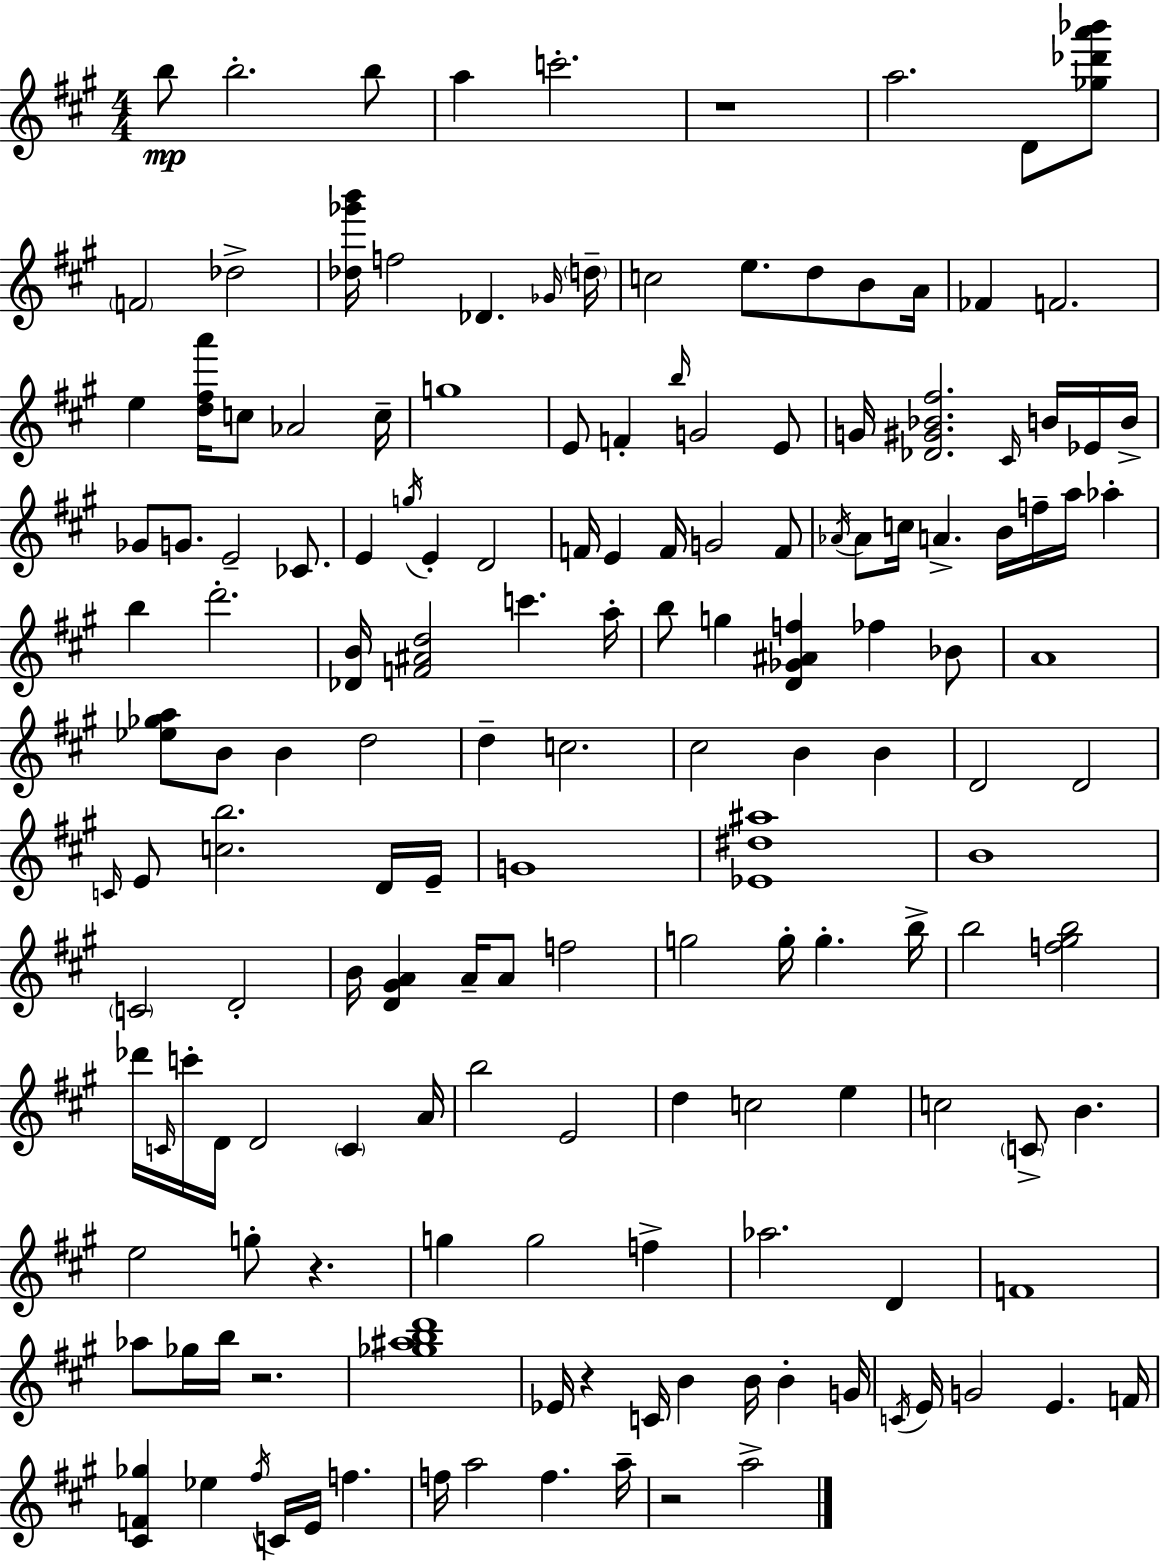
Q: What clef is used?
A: treble